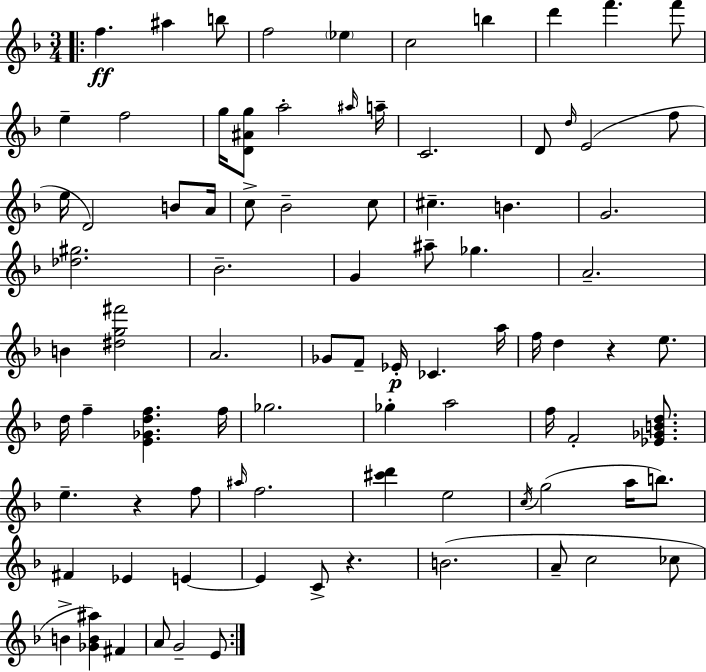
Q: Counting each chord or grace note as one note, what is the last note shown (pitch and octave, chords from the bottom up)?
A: E4